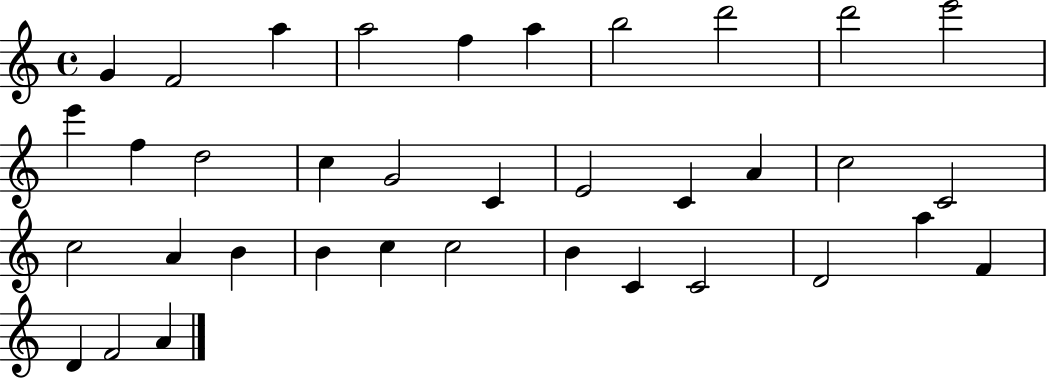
G4/q F4/h A5/q A5/h F5/q A5/q B5/h D6/h D6/h E6/h E6/q F5/q D5/h C5/q G4/h C4/q E4/h C4/q A4/q C5/h C4/h C5/h A4/q B4/q B4/q C5/q C5/h B4/q C4/q C4/h D4/h A5/q F4/q D4/q F4/h A4/q